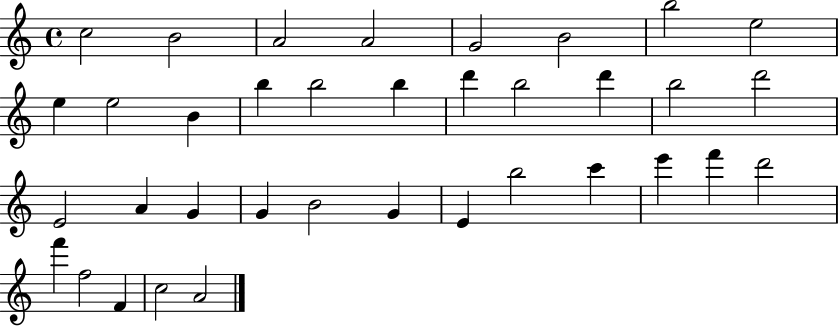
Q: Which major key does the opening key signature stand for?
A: C major